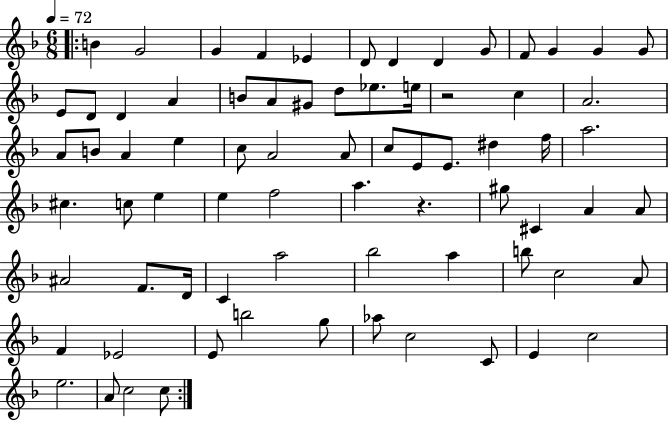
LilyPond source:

{
  \clef treble
  \numericTimeSignature
  \time 6/8
  \key f \major
  \tempo 4 = 72
  \repeat volta 2 { \bar ".|:" b'4 g'2 | g'4 f'4 ees'4 | d'8 d'4 d'4 g'8 | f'8 g'4 g'4 g'8 | \break e'8 d'8 d'4 a'4 | b'8 a'8 gis'8 d''8 ees''8. e''16 | r2 c''4 | a'2. | \break a'8 b'8 a'4 e''4 | c''8 a'2 a'8 | c''8 e'8 e'8. dis''4 f''16 | a''2. | \break cis''4. c''8 e''4 | e''4 f''2 | a''4. r4. | gis''8 cis'4 a'4 a'8 | \break ais'2 f'8. d'16 | c'4 a''2 | bes''2 a''4 | b''8 c''2 a'8 | \break f'4 ees'2 | e'8 b''2 g''8 | aes''8 c''2 c'8 | e'4 c''2 | \break e''2. | a'8 c''2 c''8 | }
}